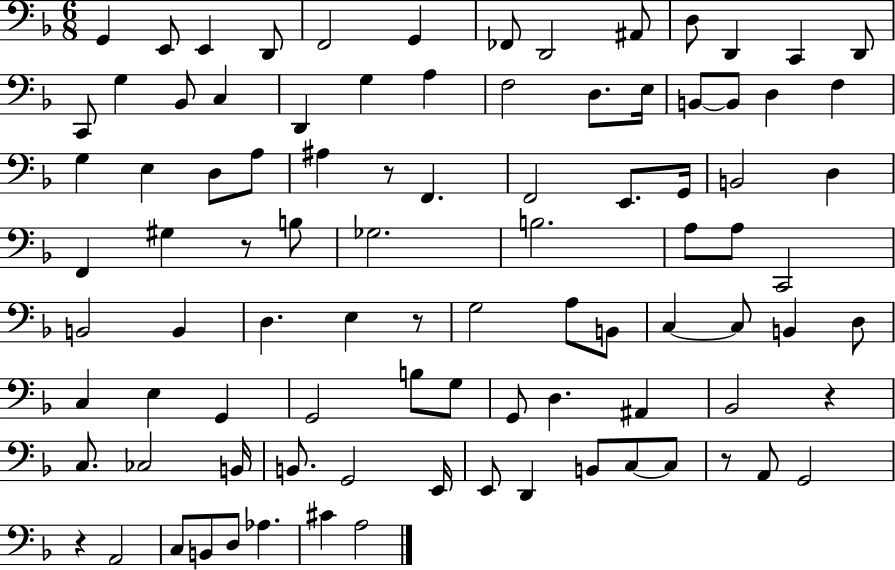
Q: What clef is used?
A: bass